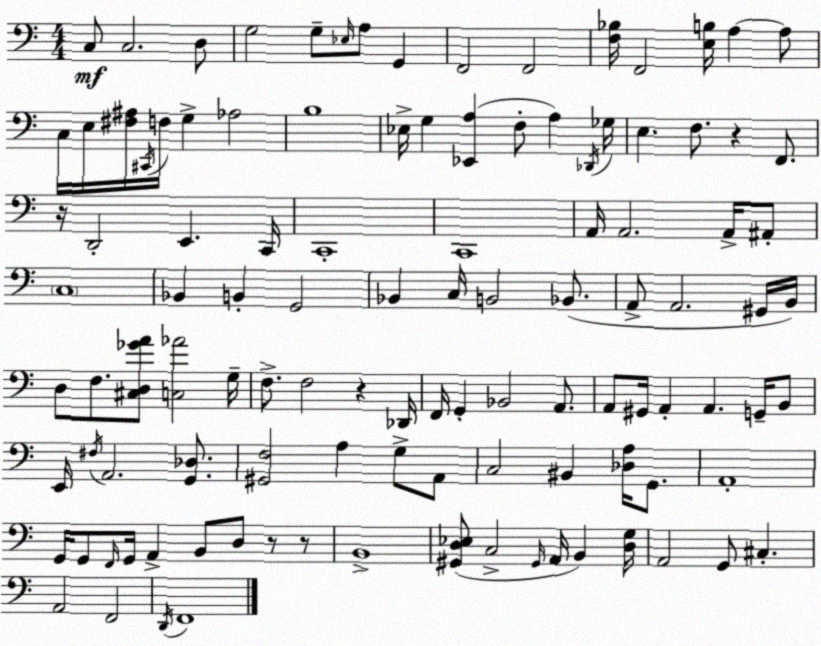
X:1
T:
M:4/4
L:1/8
K:Am clef=bass
!mf!C, C,6 D, | G,4 !tenuto!G, {_E,/2} A, G,,2 | F,,4 F,,4 | [F,_B,]/2 F,,4 [E,=B,]/2 A,2- A, |
C,/2 E,/2 [^F,^A,]/2 {/^C,,/2} =F,/2 !accent!G,2 _A,4 | B,8 | !accent!_E,/2 G,2 ([_E,,A,]2 .F, A,2) {/_D,,/2} _G,/2 | E,3 F,3/2 z2 F,,3/2 |
z/2 .D,,4 E,,3 C,,/2 | .C,,8 | C,,8 | A,,/2 A,,6 !accent!A,,/2 .^A,, |
C,8 | _B,,2 .=B,,2 G,,4 | _B,,2 C,/2 =B,,4 (_B,,3/2 | !accent!A,, A,,6 ^G,,/2 B,,/2) |
D, F,3/2 [^C,D,_GA] [=C,_A]4 !tenuto!=G,/2 | !accent!F,3/2 F,4 z2 _D,,/2 | F,,/2 .G,,2 _B,,4 A,,3/2 | A,, ^G,,/2 .A,,2 A,,3 !tenuto!=G,,/2 B,, |
E,,/2 {/^F,/2} A,,6 [G,,_D,]3/2 | [^G,,F,]4 A,2 !accent!=G, A,, | C,4 ^B,,2 [_D,A,]/2 G,,3/2 | .A,,8 |
G,,/2 G,, {F,,/2} G,,/2 !accent!A,,2 B,, D, z z | !accent!B,,8 | ([^G,,D,_E,] !accent!C,4 {^G,,/2} A,,/2 B,,2) [D,=G,]/2 | A,,4 G,, .^C,3 |
A,,4 F,,4 | {/D,,/2} F,,8 |]